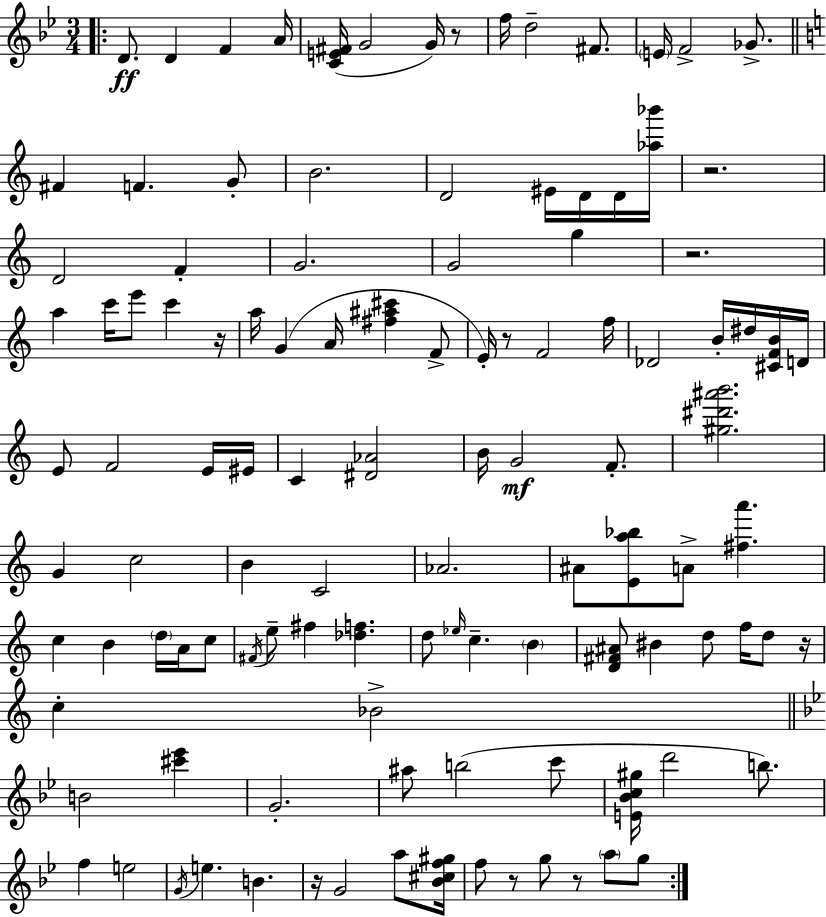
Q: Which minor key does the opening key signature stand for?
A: G minor